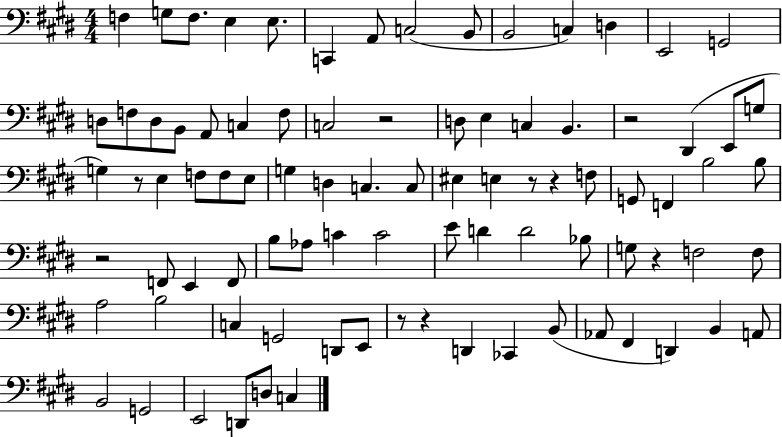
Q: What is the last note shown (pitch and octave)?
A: C3